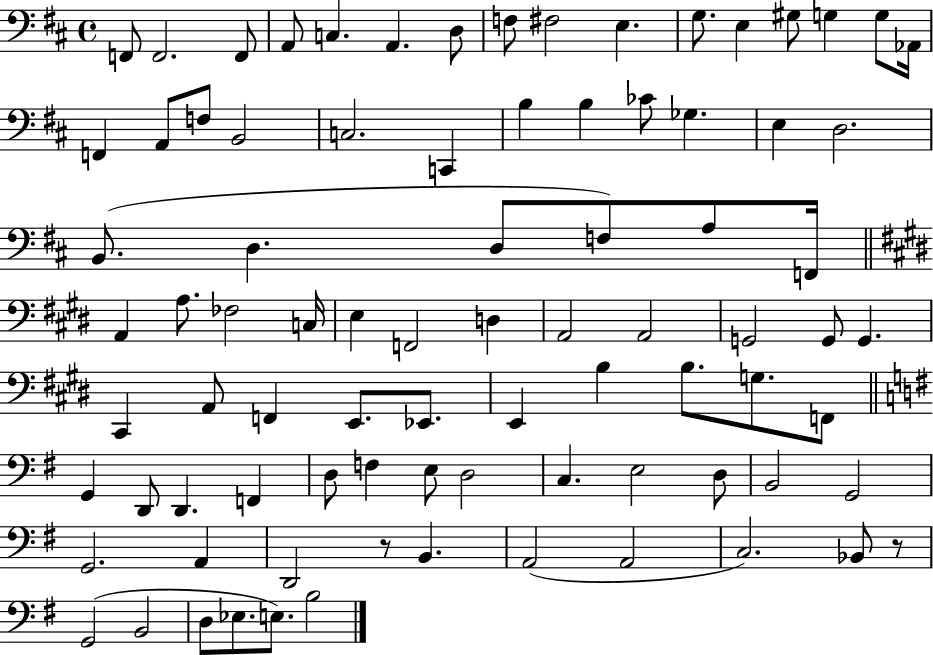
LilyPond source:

{
  \clef bass
  \time 4/4
  \defaultTimeSignature
  \key d \major
  f,8 f,2. f,8 | a,8 c4. a,4. d8 | f8 fis2 e4. | g8. e4 gis8 g4 g8 aes,16 | \break f,4 a,8 f8 b,2 | c2. c,4 | b4 b4 ces'8 ges4. | e4 d2. | \break b,8.( d4. d8 f8) a8 f,16 | \bar "||" \break \key e \major a,4 a8. fes2 c16 | e4 f,2 d4 | a,2 a,2 | g,2 g,8 g,4. | \break cis,4 a,8 f,4 e,8. ees,8. | e,4 b4 b8. g8. f,8 | \bar "||" \break \key g \major g,4 d,8 d,4. f,4 | d8 f4 e8 d2 | c4. e2 d8 | b,2 g,2 | \break g,2. a,4 | d,2 r8 b,4. | a,2( a,2 | c2.) bes,8 r8 | \break g,2( b,2 | d8 ees8. e8.) b2 | \bar "|."
}